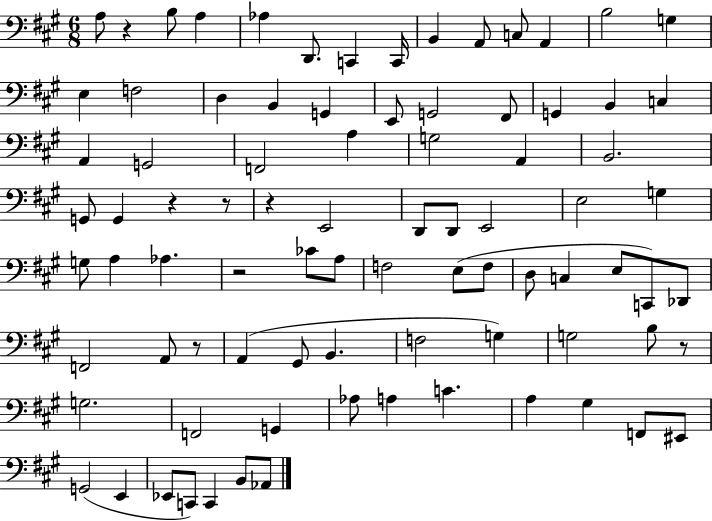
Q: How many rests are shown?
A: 7